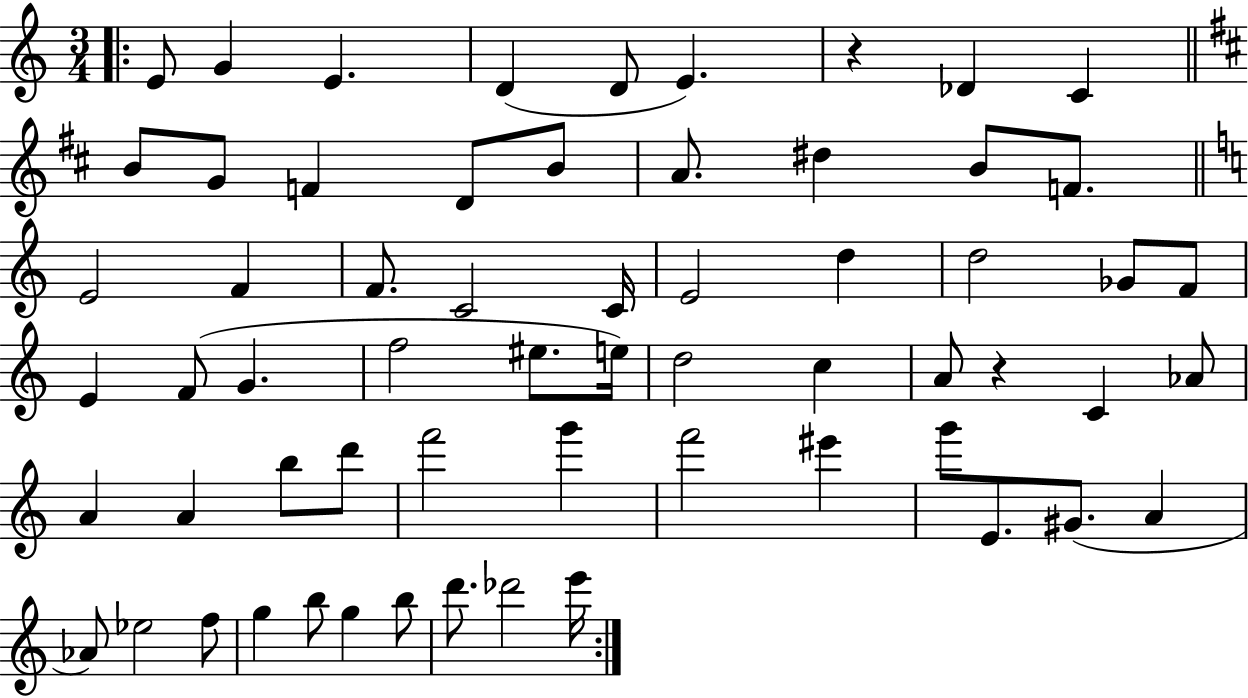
X:1
T:
M:3/4
L:1/8
K:C
|: E G2 E3 | (D2 D E3) | z2 _D2 C2 ||
K:D
B G =F2 D B | A3/2 ^d2 B =F3/2 ||
K:Am
E4 F2 | F3/2 C4 C/2 | E4 d2 | d4 _G F |
E2 (F G3 | f4 ^e3/2 =e/2) | d4 c2 | A z2 C2 _A |
A2 A2 b d' | f'4 g'2 | f'4 ^e'2 | g' E3/2 (^G3/2 A2 |
_A) _e4 f | g2 b g2 b | d'3/2 _d'4 e'/2 :|